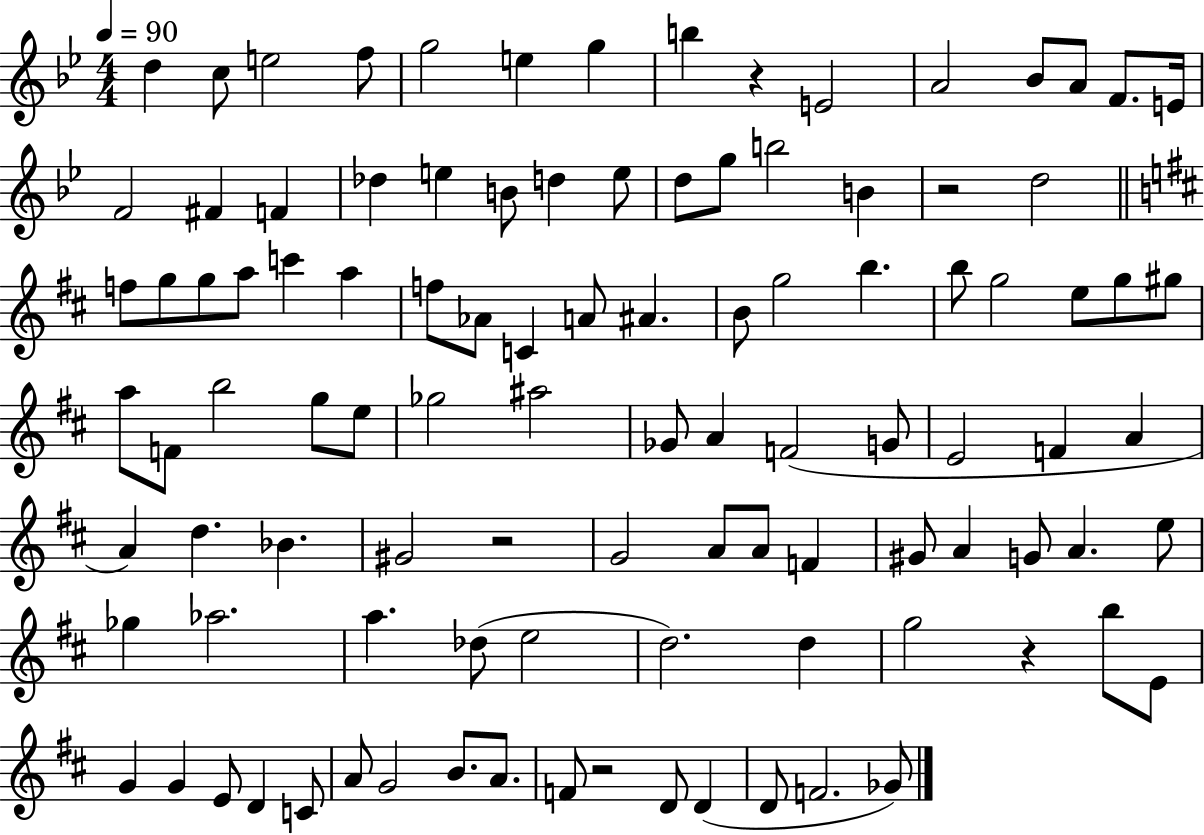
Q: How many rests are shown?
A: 5